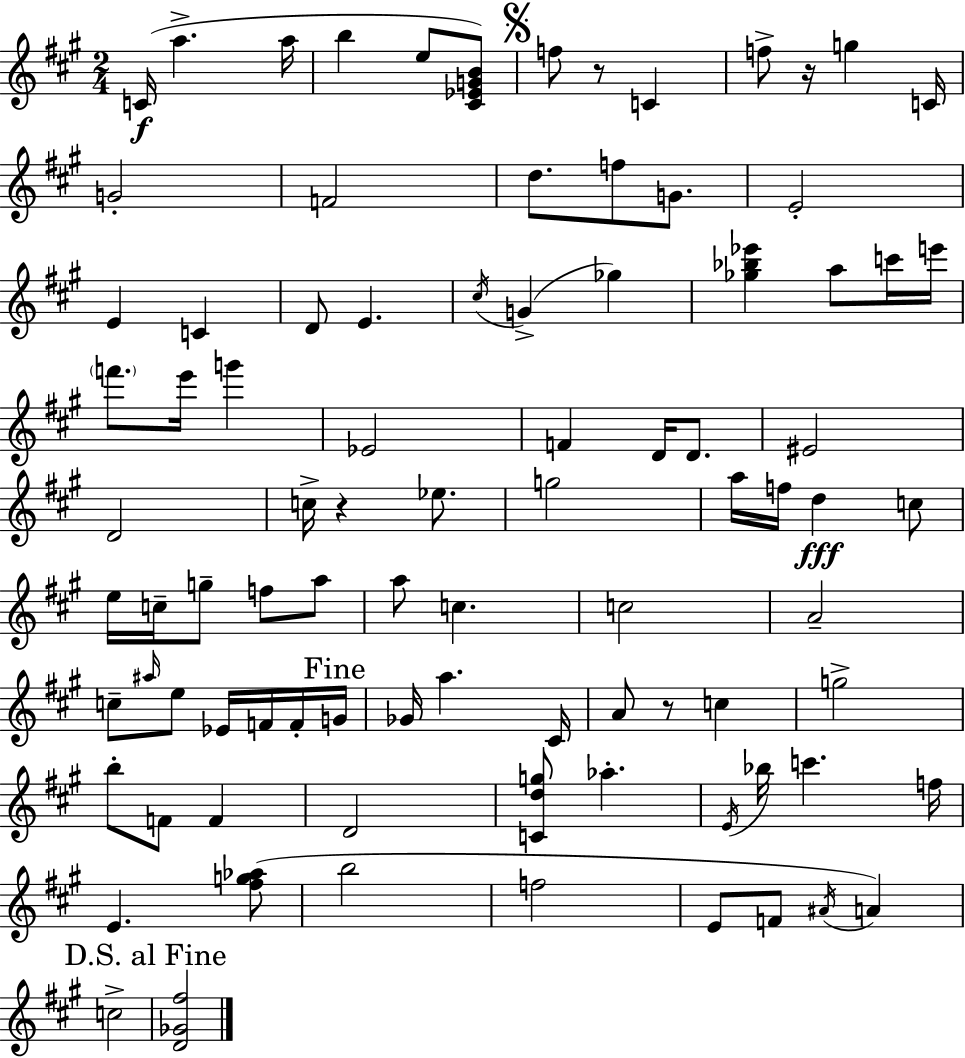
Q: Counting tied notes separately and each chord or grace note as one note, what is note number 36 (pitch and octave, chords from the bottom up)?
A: E#4